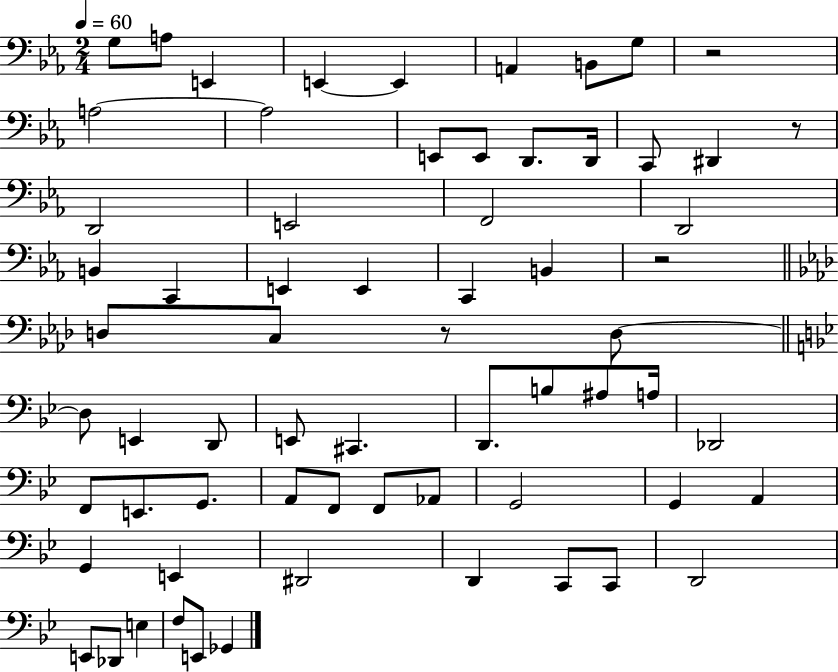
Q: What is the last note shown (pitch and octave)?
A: Gb2